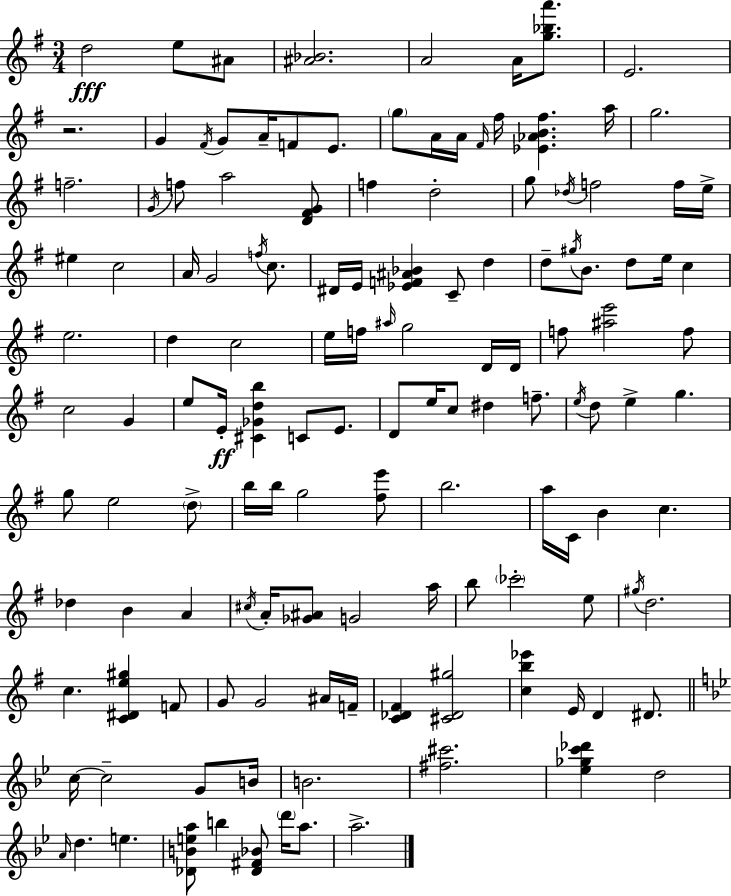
D5/h E5/e A#4/e [A#4,Bb4]/h. A4/h A4/s [G5,Bb5,A6]/e. E4/h. R/h. G4/q {F#4/s} G4/e A4/s F4/e E4/e. G5/e A4/s A4/s {F#4/s} F#5/s [Eb4,Ab4,B4,F#5]/q. A5/s G5/h. F5/h. {G4/s} F5/e A5/h [D4,F#4,G4]/e F5/q D5/h G5/e {Db5/s} F5/h F5/s E5/s E#5/q C5/h A4/s G4/h {F5/s} C5/e. D#4/s E4/s [Eb4,F4,A#4,Bb4]/q C4/e D5/q D5/e {G#5/s} B4/e. D5/e E5/s C5/q E5/h. D5/q C5/h E5/s F5/s {A#5/s} G5/h D4/s D4/s F5/e [A#5,E6]/h F5/e C5/h G4/q E5/e E4/s [C#4,Gb4,D5,B5]/q C4/e E4/e. D4/e E5/s C5/e D#5/q F5/e. {E5/s} D5/e E5/q G5/q. G5/e E5/h D5/e B5/s B5/s G5/h [F#5,E6]/e B5/h. A5/s C4/s B4/q C5/q. Db5/q B4/q A4/q {C#5/s} A4/s [Gb4,A#4]/e G4/h A5/s B5/e Cb6/h E5/e {G#5/s} D5/h. C5/q. [C4,D#4,E5,G#5]/q F4/e G4/e G4/h A#4/s F4/s [C4,Db4,F#4]/q [C#4,Db4,G#5]/h [C5,B5,Eb6]/q E4/s D4/q D#4/e. C5/s C5/h G4/e B4/s B4/h. [F#5,C#6]/h. [Eb5,Gb5,C6,Db6]/q D5/h {A4/s} D5/q. E5/q. [Db4,B4,E5,A5]/e B5/q [Db4,F#4,Bb4]/e D6/s A5/e. A5/h.